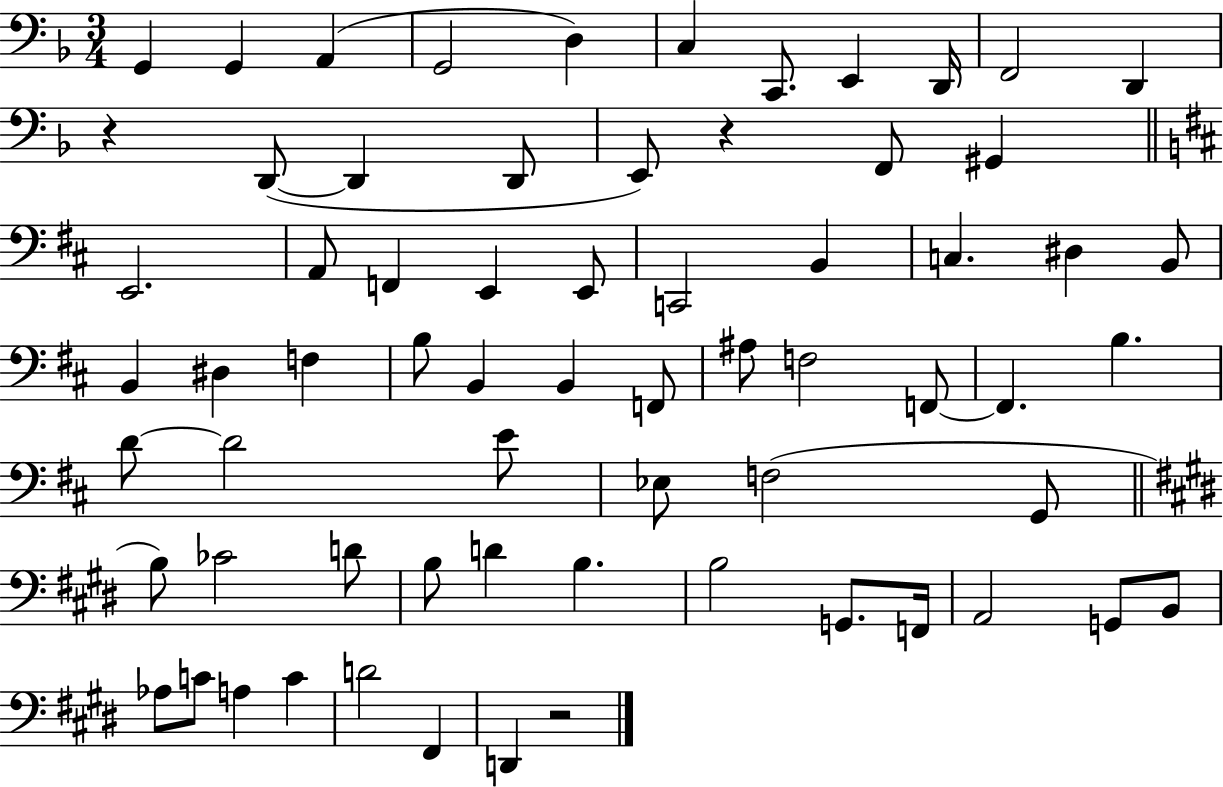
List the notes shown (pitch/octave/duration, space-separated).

G2/q G2/q A2/q G2/h D3/q C3/q C2/e. E2/q D2/s F2/h D2/q R/q D2/e D2/q D2/e E2/e R/q F2/e G#2/q E2/h. A2/e F2/q E2/q E2/e C2/h B2/q C3/q. D#3/q B2/e B2/q D#3/q F3/q B3/e B2/q B2/q F2/e A#3/e F3/h F2/e F2/q. B3/q. D4/e D4/h E4/e Eb3/e F3/h G2/e B3/e Cb4/h D4/e B3/e D4/q B3/q. B3/h G2/e. F2/s A2/h G2/e B2/e Ab3/e C4/e A3/q C4/q D4/h F#2/q D2/q R/h